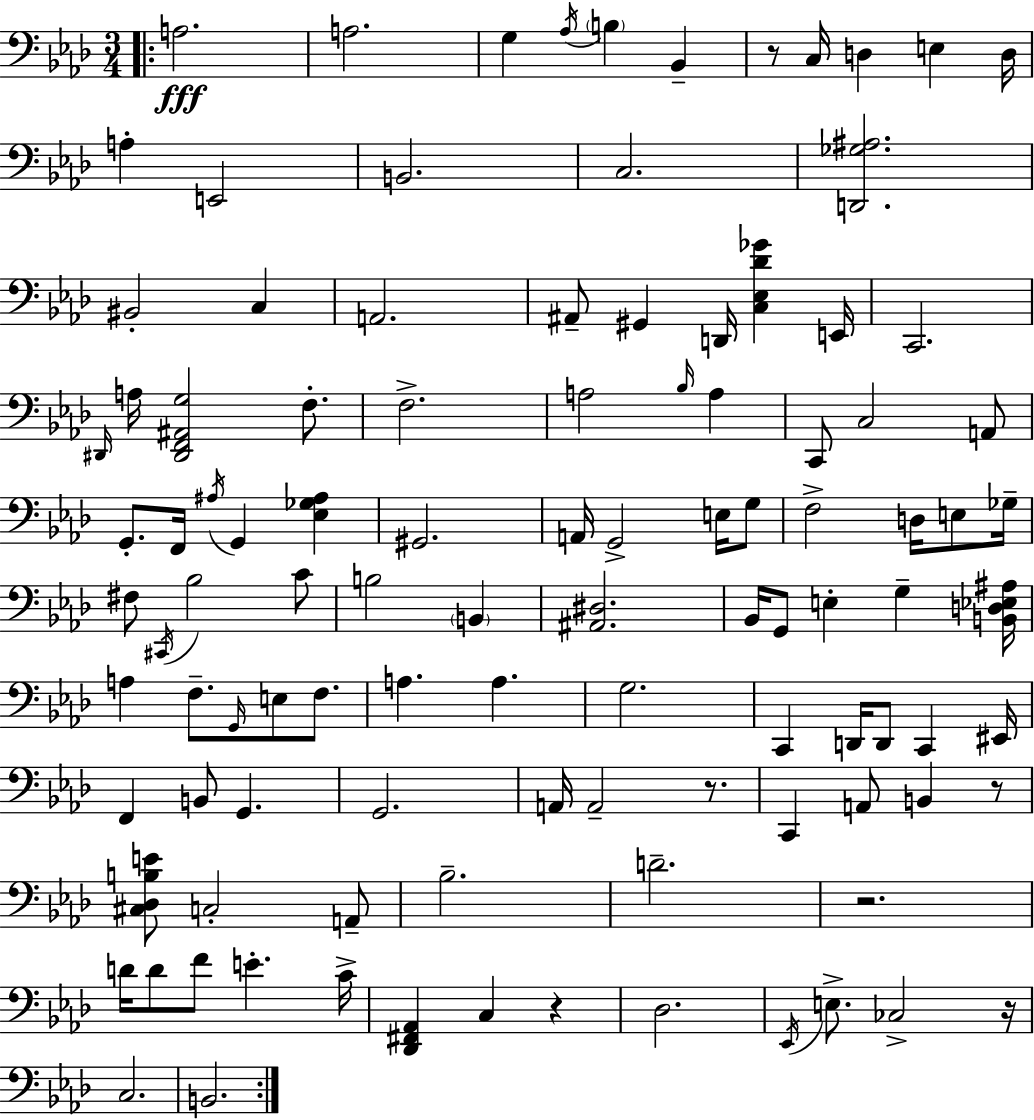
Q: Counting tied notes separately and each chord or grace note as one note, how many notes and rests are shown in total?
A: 107